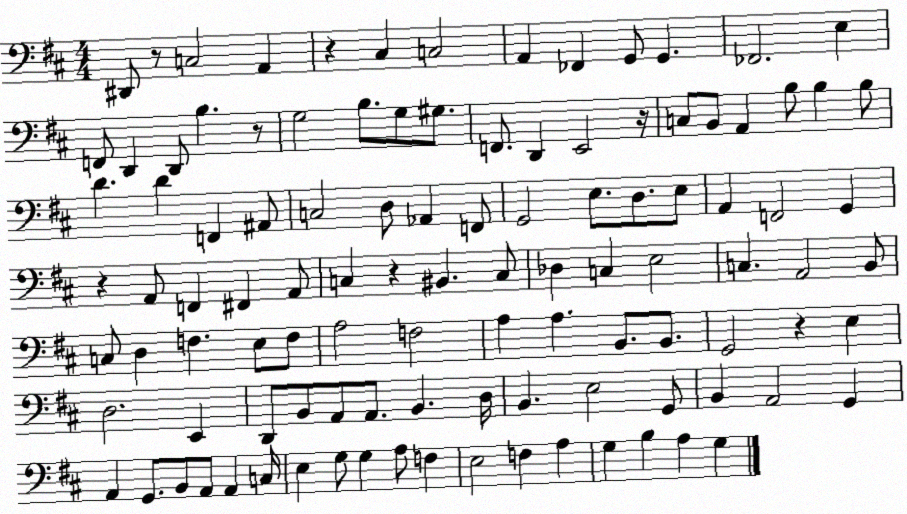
X:1
T:
M:4/4
L:1/8
K:D clef=bass
^D,, z =C,4 A,,2 | z2 C,2 =C,4 | A,,2 _F,,2 G,, G,,3 | _F,,6 E,2 |
=F,, D,,2 D,, B,3 z | G,4 B,3/2 G, ^G,3/2 | =F,,3/2 D,,2 E,,4 z/2 | =C, B,, A,,2 B, B,2 B, |
D3 D2 =F,,2 ^A,, | =C,4 D, _A,,2 =F,, | G,,4 E,3/2 D,3/2 E, | A,,2 =F,,4 G,,2 |
z2 A,, =F,,2 ^F,,2 A,, | =C,2 z2 ^B,,3 =C, | _D,2 =C,2 E,4 | =C,3 A,,4 B,, |
=C, D,2 =F,3 E, =F, | A,4 =F,4 | A,2 A,3 B,,3/2 B,,3/2 | G,,4 z2 E,2 |
D,6 E,,2 | D,, B,, A,, A,,3/2 B,,3 D,/2 | B,,3 E,4 G,, | B,,2 A,,4 G,,2 |
A,,2 G,,3/2 B,, A,, A,,2 =C,/2 | E,2 G, G,2 A, =F,2 | E,4 =F,2 A,2 | G,2 B,2 A,2 G,2 |]